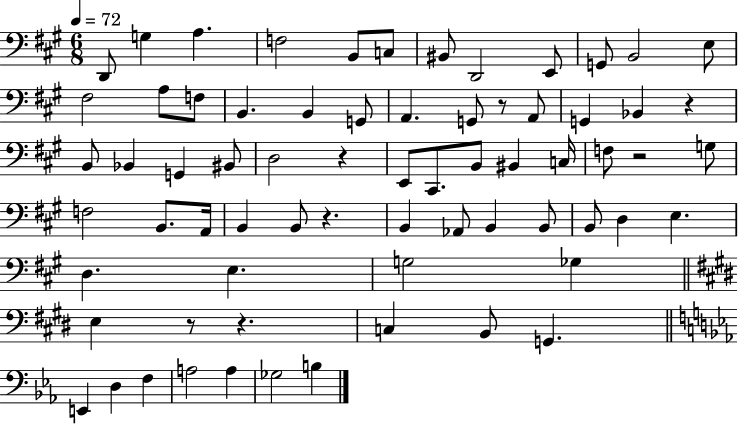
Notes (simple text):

D2/e G3/q A3/q. F3/h B2/e C3/e B#2/e D2/h E2/e G2/e B2/h E3/e F#3/h A3/e F3/e B2/q. B2/q G2/e A2/q. G2/e R/e A2/e G2/q Bb2/q R/q B2/e Bb2/q G2/q B#2/e D3/h R/q E2/e C#2/e. B2/e B#2/q C3/s F3/e R/h G3/e F3/h B2/e. A2/s B2/q B2/e R/q. B2/q Ab2/e B2/q B2/e B2/e D3/q E3/q. D3/q. E3/q. G3/h Gb3/q E3/q R/e R/q. C3/q B2/e G2/q. E2/q D3/q F3/q A3/h A3/q Gb3/h B3/q